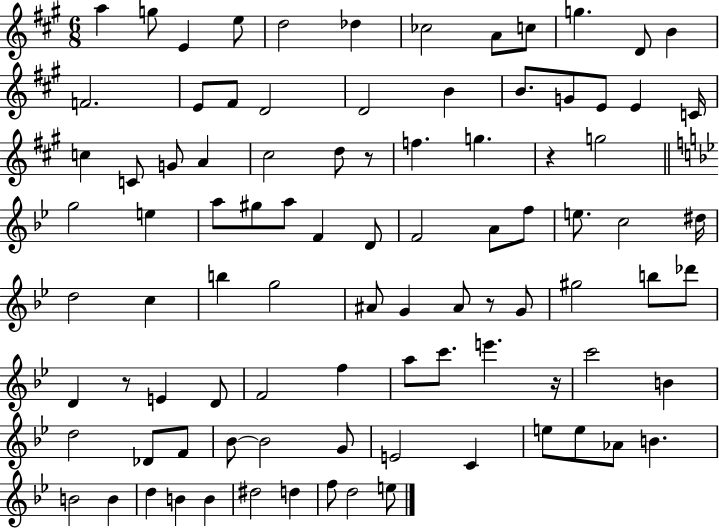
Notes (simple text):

A5/q G5/e E4/q E5/e D5/h Db5/q Cb5/h A4/e C5/e G5/q. D4/e B4/q F4/h. E4/e F#4/e D4/h D4/h B4/q B4/e. G4/e E4/e E4/q C4/s C5/q C4/e G4/e A4/q C#5/h D5/e R/e F5/q. G5/q. R/q G5/h G5/h E5/q A5/e G#5/e A5/e F4/q D4/e F4/h A4/e F5/e E5/e. C5/h D#5/s D5/h C5/q B5/q G5/h A#4/e G4/q A#4/e R/e G4/e G#5/h B5/e Db6/e D4/q R/e E4/q D4/e F4/h F5/q A5/e C6/e. E6/q. R/s C6/h B4/q D5/h Db4/e F4/e Bb4/e Bb4/h G4/e E4/h C4/q E5/e E5/e Ab4/e B4/q. B4/h B4/q D5/q B4/q B4/q D#5/h D5/q F5/e D5/h E5/e